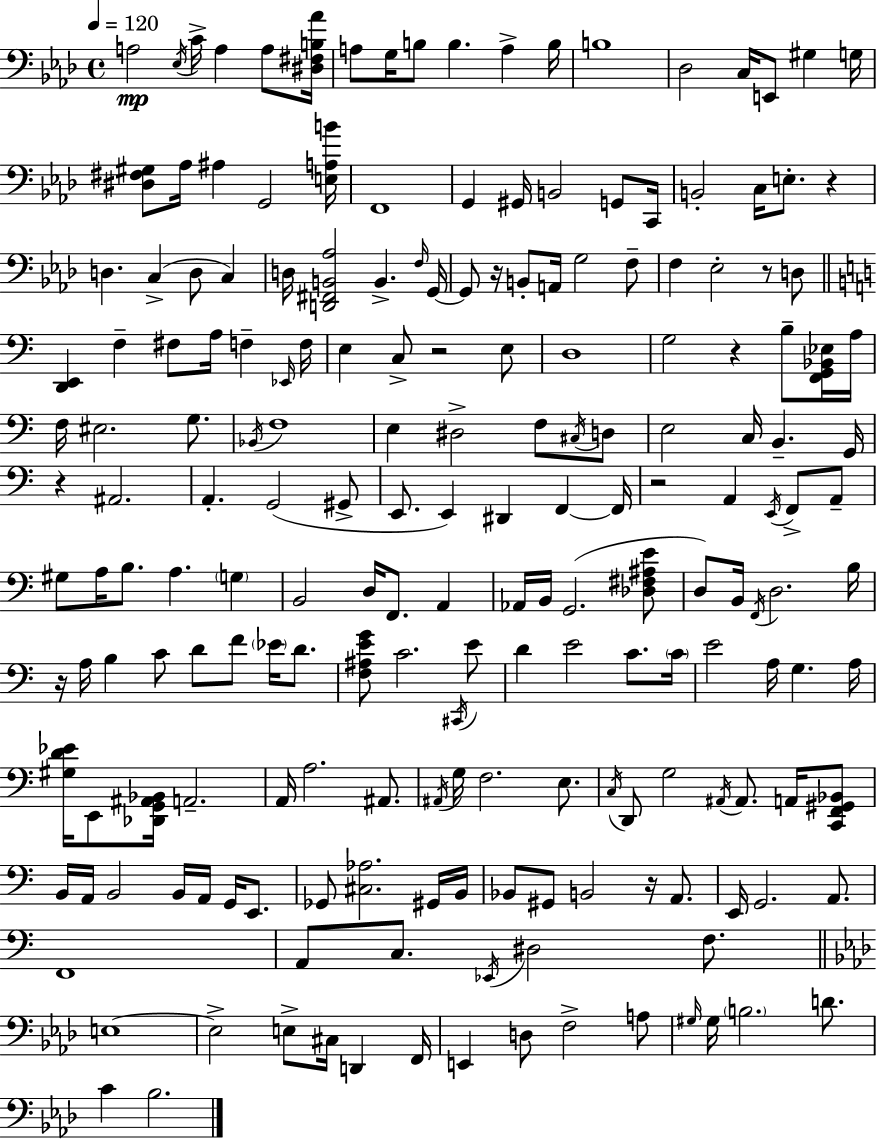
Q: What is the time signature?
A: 4/4